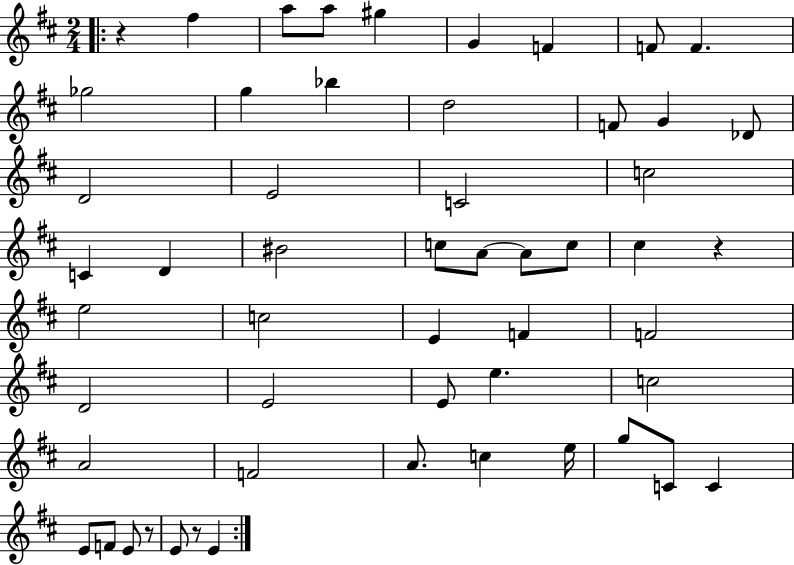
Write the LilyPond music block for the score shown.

{
  \clef treble
  \numericTimeSignature
  \time 2/4
  \key d \major
  \repeat volta 2 { \bar ".|:" r4 fis''4 | a''8 a''8 gis''4 | g'4 f'4 | f'8 f'4. | \break ges''2 | g''4 bes''4 | d''2 | f'8 g'4 des'8 | \break d'2 | e'2 | c'2 | c''2 | \break c'4 d'4 | bis'2 | c''8 a'8~ a'8 c''8 | cis''4 r4 | \break e''2 | c''2 | e'4 f'4 | f'2 | \break d'2 | e'2 | e'8 e''4. | c''2 | \break a'2 | f'2 | a'8. c''4 e''16 | g''8 c'8 c'4 | \break e'8 f'8 e'8 r8 | e'8 r8 e'4 | }
}